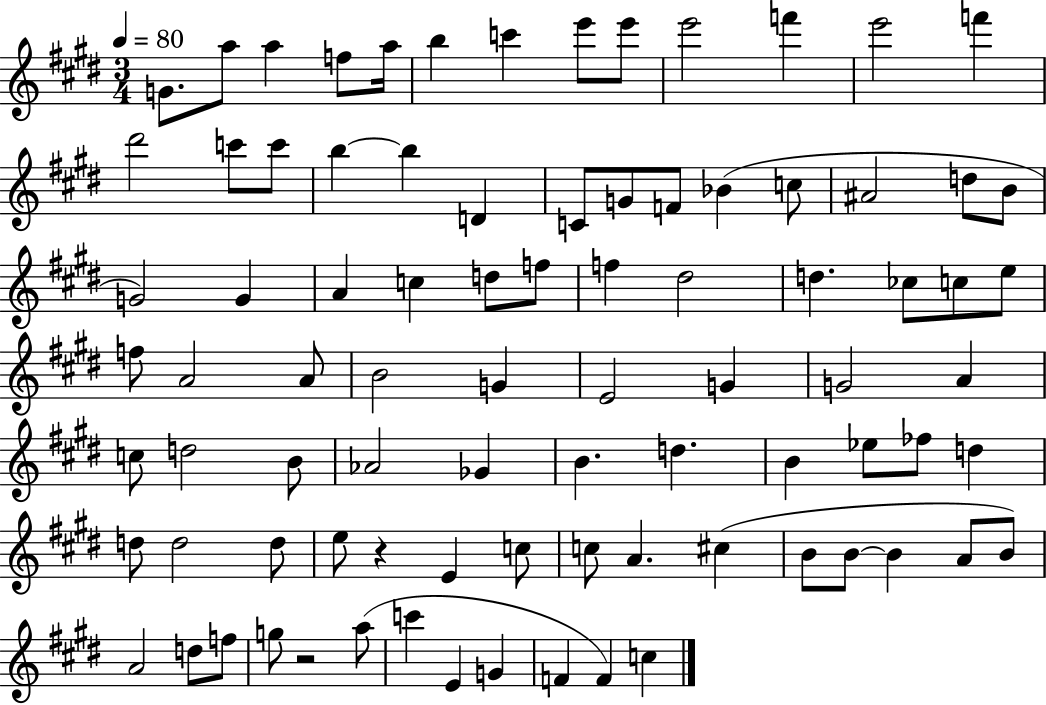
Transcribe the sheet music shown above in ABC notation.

X:1
T:
M:3/4
L:1/8
Q:1/4=80
K:E
=G3/2 a a2 =f a/2 | b2 =c'2 e' e' | e'4 =f'2 | e'4 =f'2 |
d'4 =c' =c' | b2- b2 =D2 | =C =G =F (_B2 =c | ^A4 =d B |
=G4) =G2 | A2 =c2 =d =f | =f2 d4 | =d3 _c =c e |
=f A4 A | B4 =G2 | E4 =G2 | =G4 A2 |
=c =d4 B | _A4 _G2 | B3 =d3 | B2 _e _f =d2 |
=d =d4 =d | e z2 E2 =c | =c A3 (^c2 | B B- B2 A B) |
A4 =d =f | =g z4 (a | =c'2 E2 =G2 | =F2 =F2) =c2 |]